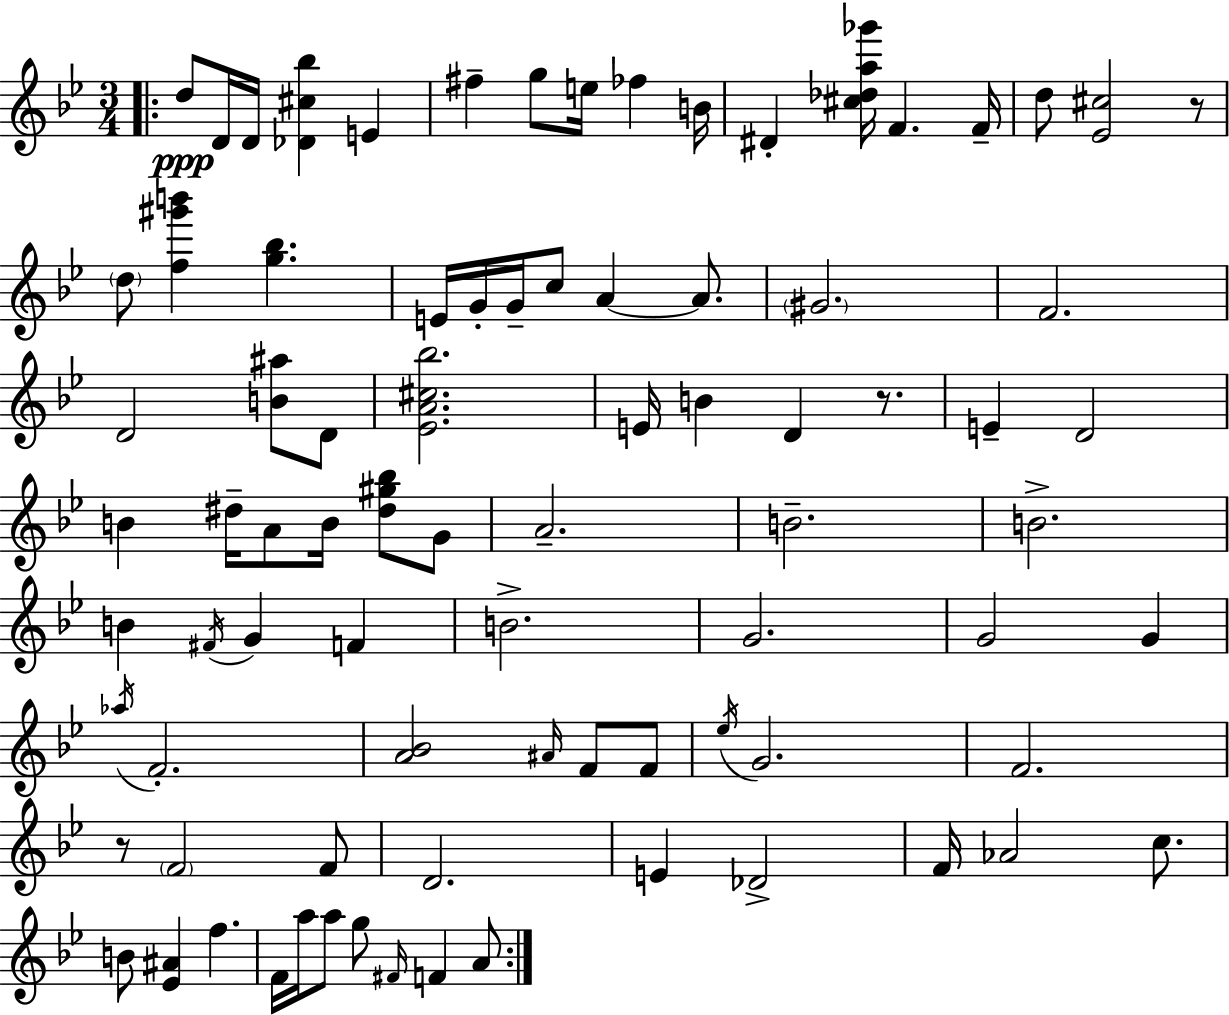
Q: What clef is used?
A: treble